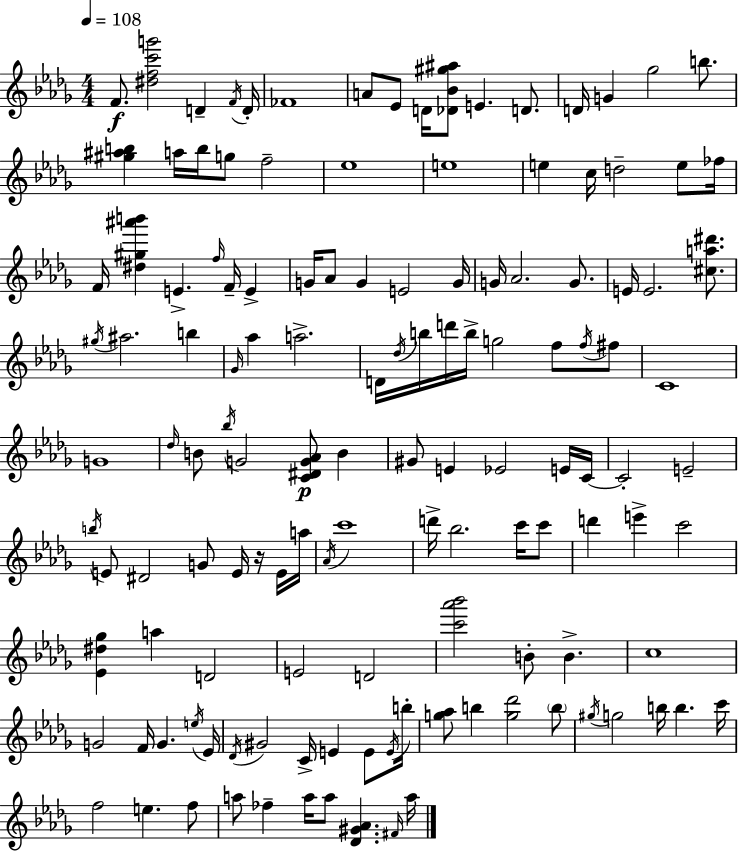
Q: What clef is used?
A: treble